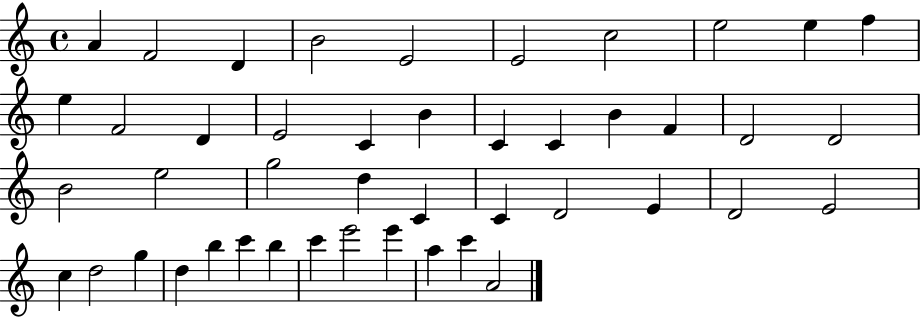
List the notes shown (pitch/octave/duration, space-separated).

A4/q F4/h D4/q B4/h E4/h E4/h C5/h E5/h E5/q F5/q E5/q F4/h D4/q E4/h C4/q B4/q C4/q C4/q B4/q F4/q D4/h D4/h B4/h E5/h G5/h D5/q C4/q C4/q D4/h E4/q D4/h E4/h C5/q D5/h G5/q D5/q B5/q C6/q B5/q C6/q E6/h E6/q A5/q C6/q A4/h